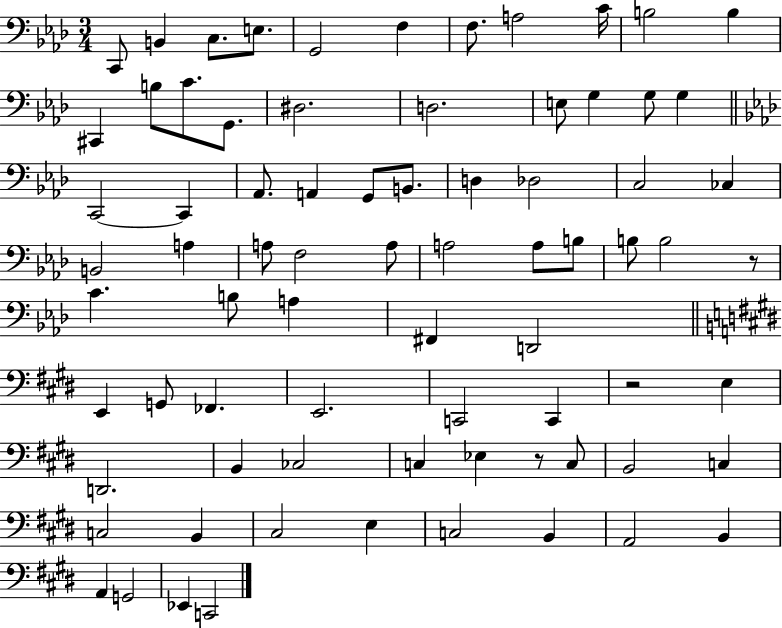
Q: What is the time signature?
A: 3/4